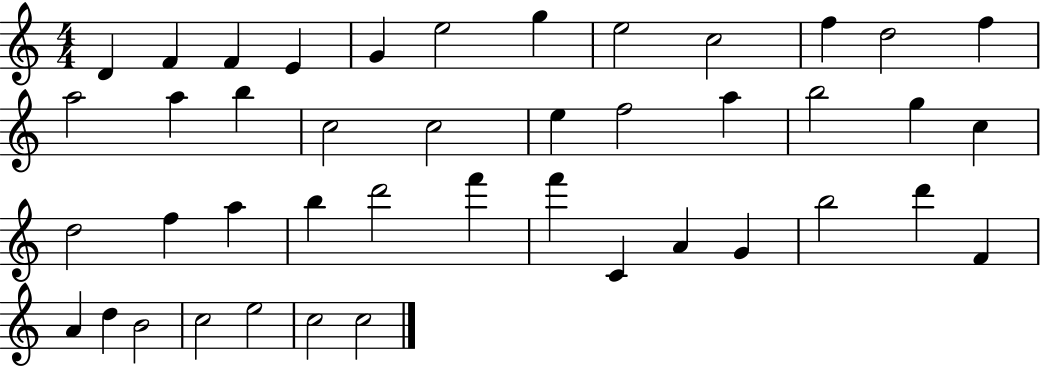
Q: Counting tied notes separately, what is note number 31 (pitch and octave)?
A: C4